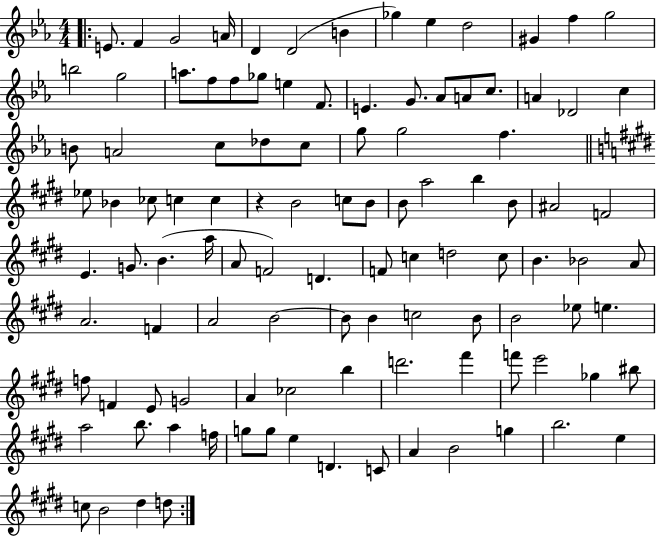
E4/e. F4/q G4/h A4/s D4/q D4/h B4/q Gb5/q Eb5/q D5/h G#4/q F5/q G5/h B5/h G5/h A5/e. F5/e F5/e Gb5/e E5/q F4/e. E4/q. G4/e. Ab4/e A4/e C5/e. A4/q Db4/h C5/q B4/e A4/h C5/e Db5/e C5/e G5/e G5/h F5/q. Eb5/e Bb4/q Cb5/e C5/q C5/q R/q B4/h C5/e B4/e B4/e A5/h B5/q B4/e A#4/h F4/h E4/q. G4/e. B4/q. A5/s A4/e F4/h D4/q. F4/e C5/q D5/h C5/e B4/q. Bb4/h A4/e A4/h. F4/q A4/h B4/h B4/e B4/q C5/h B4/e B4/h Eb5/e E5/q. F5/e F4/q E4/e G4/h A4/q Cb5/h B5/q D6/h. F#6/q F6/e E6/h Gb5/q B#5/e A5/h B5/e. A5/q F5/s G5/e G5/e E5/q D4/q. C4/e A4/q B4/h G5/q B5/h. E5/q C5/e B4/h D#5/q D5/e